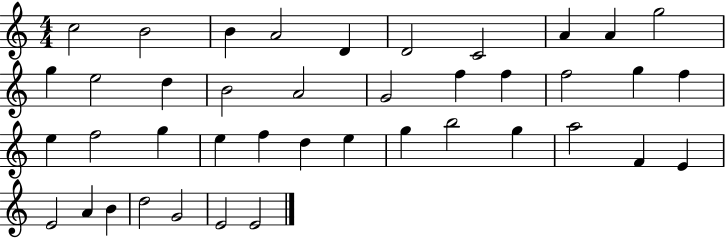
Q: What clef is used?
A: treble